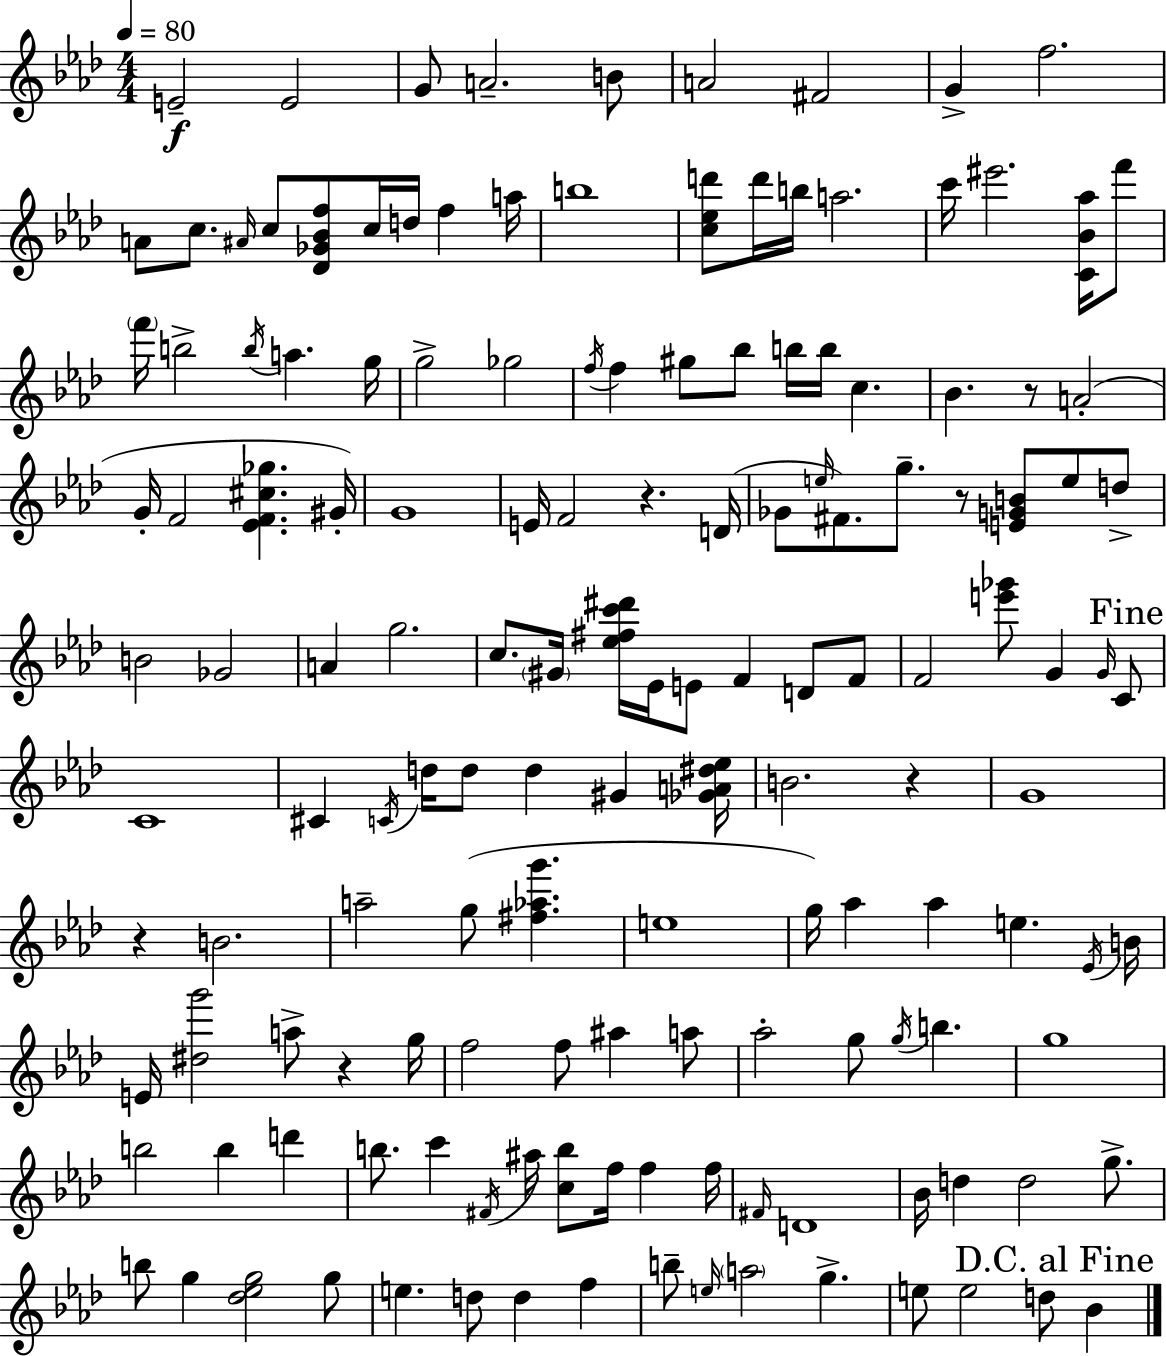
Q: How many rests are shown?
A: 6